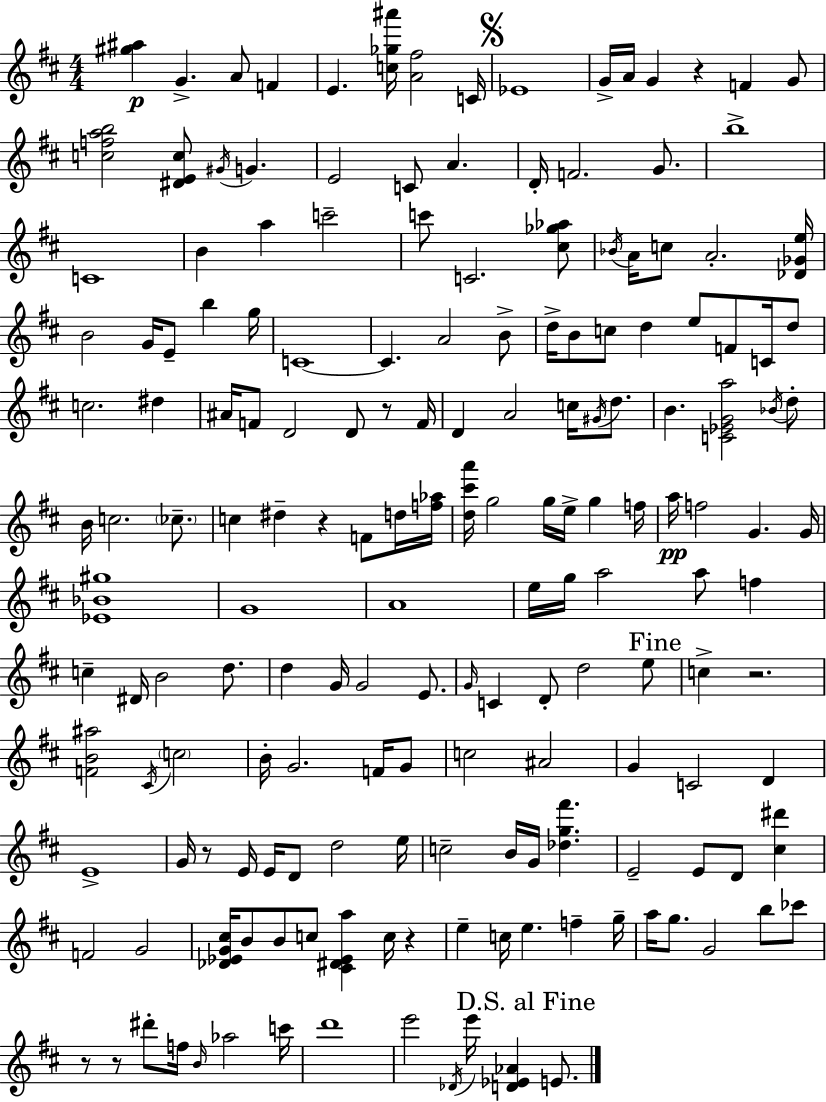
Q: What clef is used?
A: treble